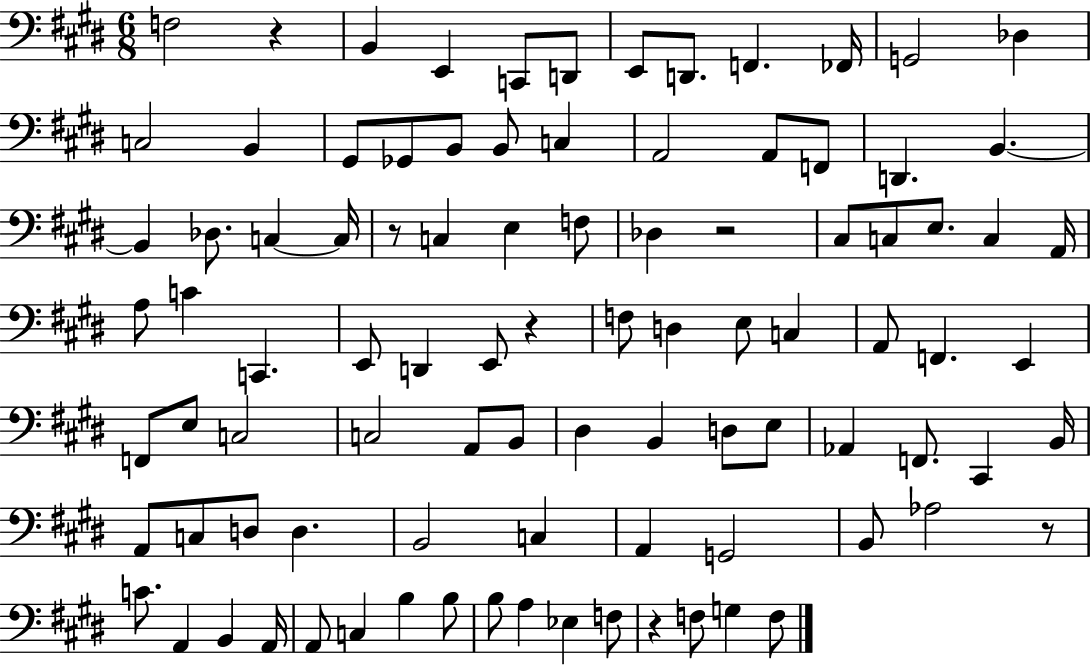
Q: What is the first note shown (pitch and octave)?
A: F3